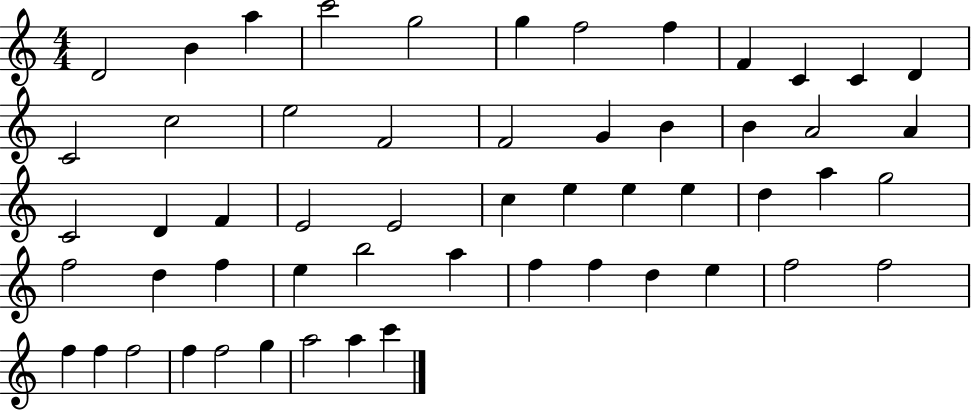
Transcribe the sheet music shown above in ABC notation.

X:1
T:
M:4/4
L:1/8
K:C
D4 B2 a2 | c'4 g4 | g2 f4 f2 | F2 C2 C2 D2 |
C4 c4 | e4 F4 | F4 G2 B2 | B2 A4 A2 |
C4 D2 F2 | E4 E4 | c2 e2 e2 e2 | d2 a2 g4 |
f4 d2 f2 | e2 b4 a2 | f2 f2 d2 e2 | f4 f4 |
f2 f2 f4 | f2 f4 g2 | a4 a2 c'2 |]